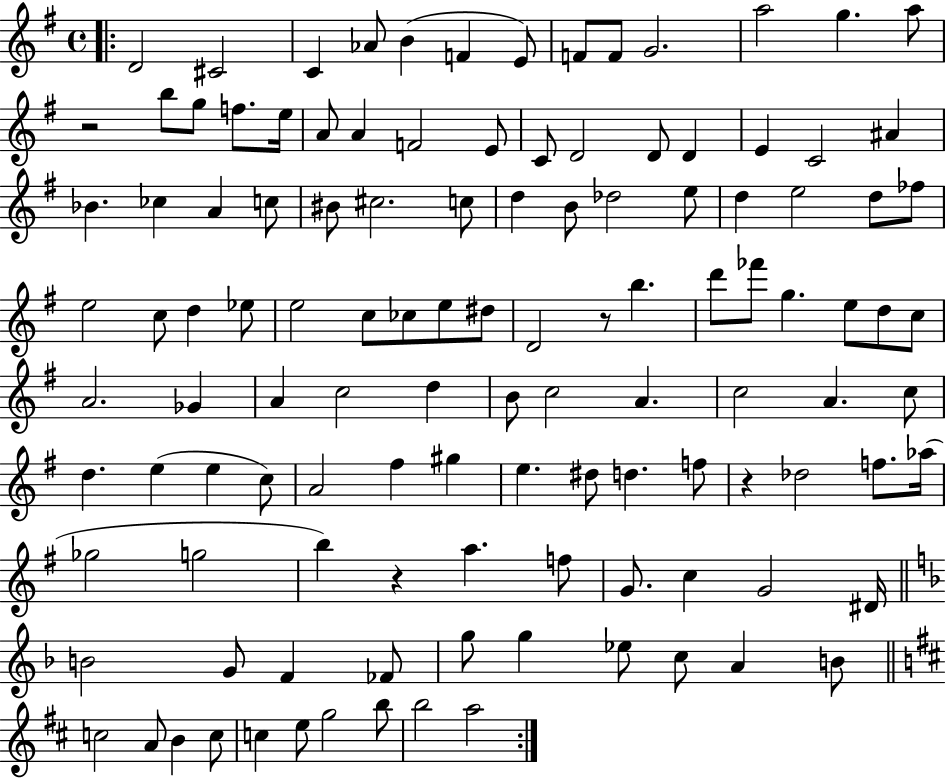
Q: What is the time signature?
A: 4/4